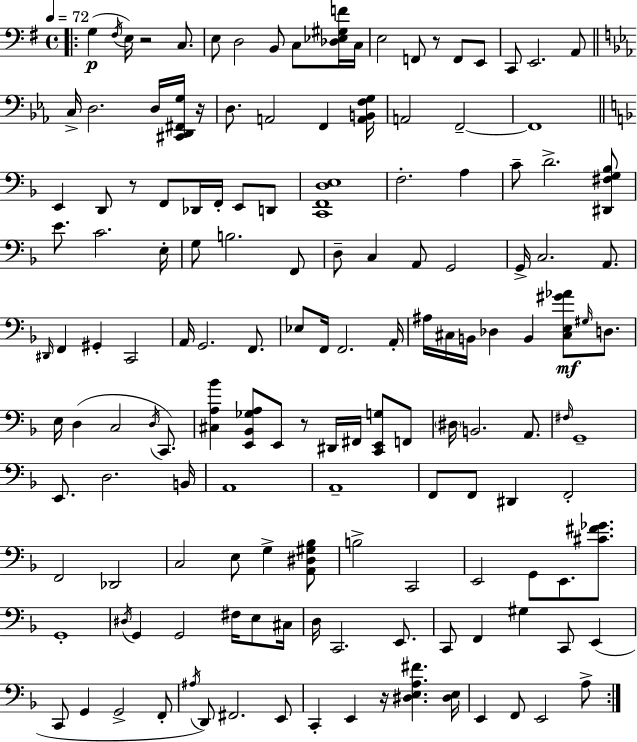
X:1
T:
M:C
L:1/8
Q:1/4=72
K:Em clef=bass
|: (!p!G,2 {/F,/2} E,/2) z4 C,3/2 | E, D,4 B,, C, [_D,_E,^G,=F]/2 C,/2 | E,4 =F,, z =F,, E,, | C,, E,,6 A,, ||
K:Eb clef=bass
!accent!C,/2 D,6 D,/2 [^C,,D,,^F,,G,]/2 z/2 | D,3/2 =A,,4 F,,2 [=A,,=B,,F,G,]/2 | =A,,4 !tenuto!F,,4- | F,,8 ||
K:Dm clef=bass
E,,2 D,, z F,, _D,,/2 .F,,/2 E,, =D,, | [C,,F,,D,E,]8 | .F,6 A,2 | !tenuto!C !accent!D6 [^D,,^F,G,B,] |
E3/2 C6 .E,/2 | G, =B,6 F,, | !tenuto!D, C,2 A,, G,,4 | !accent!G,,/2 C,6 A,,3/2 |
{^D,,/2} F,,2 .^G,,2 C,,4 | A,,/2 G,,6 F,,3/2 | _E, F,,/2 F,,6 .A,,/2 | ^A,/2 ^C,/2 =B,,/2 _D,2 =B,,2 !mf![^C,E,^G_A] {^G,/2} =D,3/2 |
E,/2 (D,2 C,4 {/D,/2} C,,3/2) | [^C,A,B]2 [E,,B,,_G,A,] E,, z ^D,,/2 ^F,,/2 [=C,,E,,=G,] =F,, | ^D,/2 =B,,6 A,,3/2 | {^F,/2} !tenuto!G,,8 |
E,,3/2 D,6 =B,,/2 | A,,8 | !tenuto!A,,8 | F,, F,, ^D,,2 .F,,4 |
F,,4 _D,,4 | C,4 E, !accent!G,2 [A,,^D,^G,B,] | !accent!=B,4 C,,4 | E,,4 G,, E,,3/2 [^C^F_G]3/2 |
.G,,8 | {/^D,/2} G,,2 G,,4 ^F,/2 E, ^C,/2 | D,/2 C,,6 E,,3/2 | C,, F,,2 ^G,2 C,, (E,,2 |
C,, G,,2 !accent!G,,4 .F,, | {/^A,/2} D,,) ^F,,6 E,, | .C,,2 E,,2 z/2 [^D,E,A,^F]3 [^D,E,]/2 | E,,2 F,, E,,4 !accent!A, :|